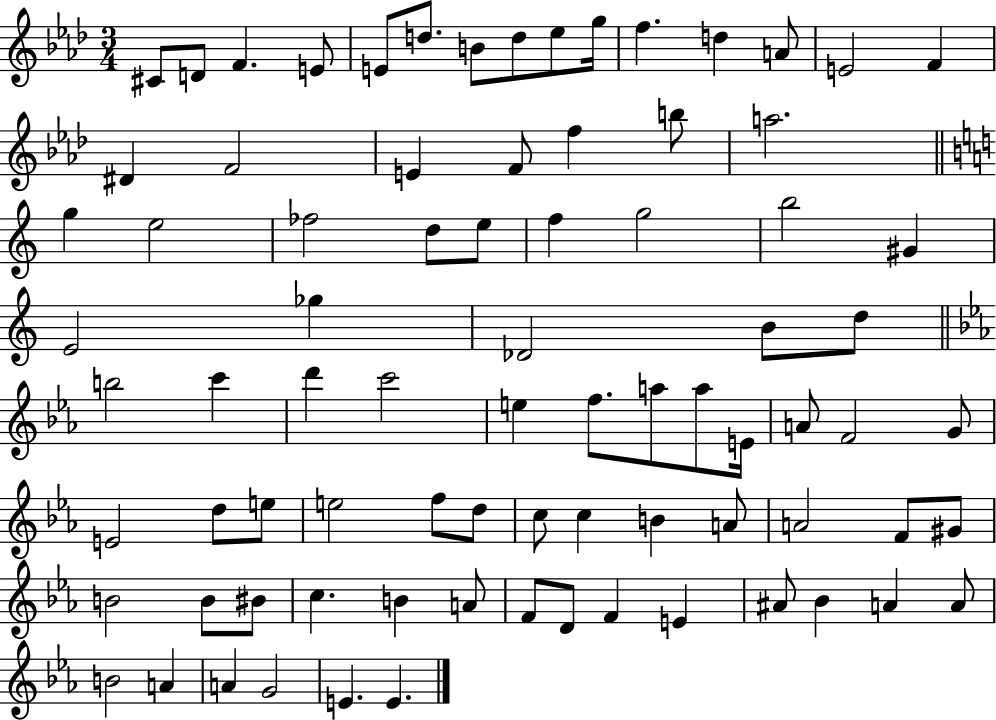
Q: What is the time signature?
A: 3/4